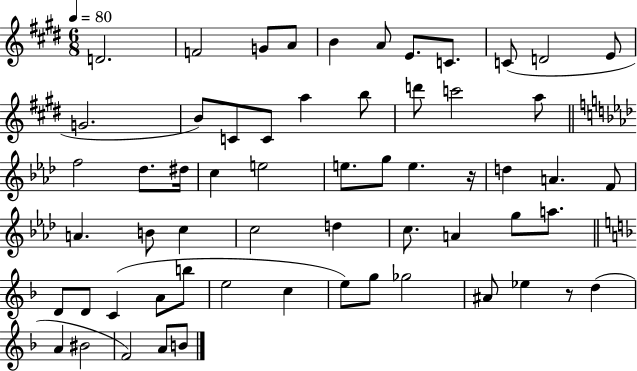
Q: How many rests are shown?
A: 2